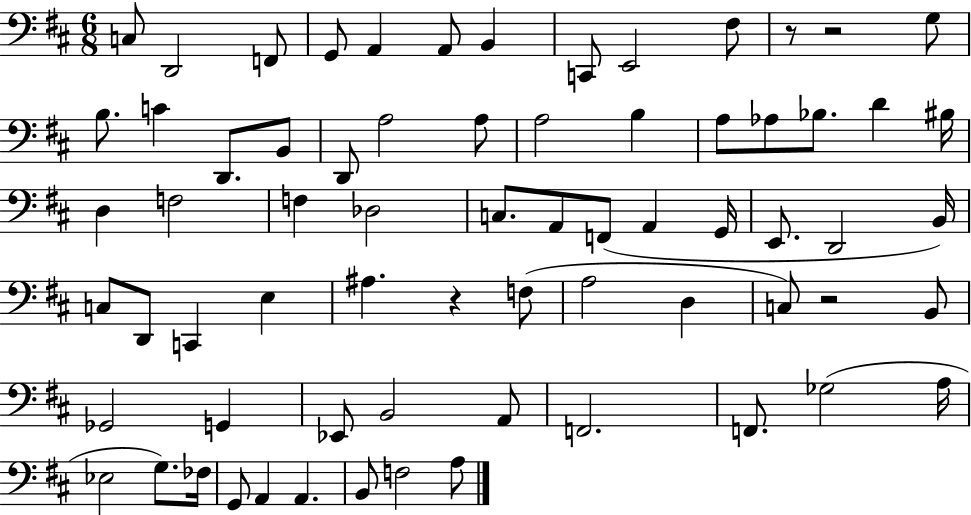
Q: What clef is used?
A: bass